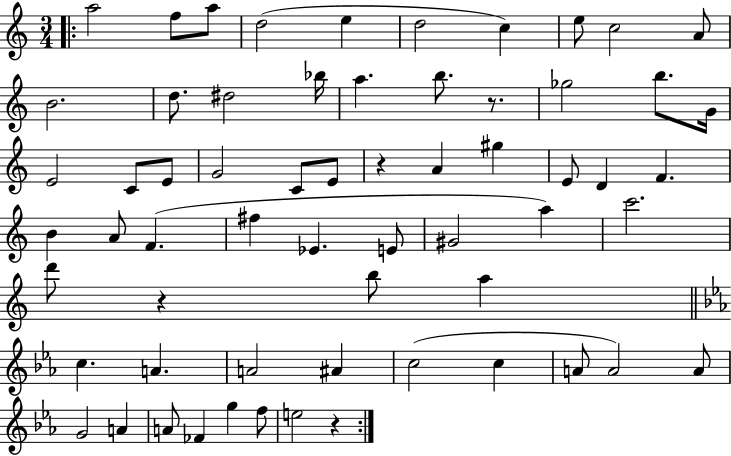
{
  \clef treble
  \numericTimeSignature
  \time 3/4
  \key c \major
  \repeat volta 2 { \bar ".|:" a''2 f''8 a''8 | d''2( e''4 | d''2 c''4) | e''8 c''2 a'8 | \break b'2. | d''8. dis''2 bes''16 | a''4. b''8. r8. | ges''2 b''8. g'16 | \break e'2 c'8 e'8 | g'2 c'8 e'8 | r4 a'4 gis''4 | e'8 d'4 f'4. | \break b'4 a'8 f'4.( | fis''4 ees'4. e'8 | gis'2 a''4) | c'''2. | \break d'''8 r4 b''8 a''4 | \bar "||" \break \key ees \major c''4. a'4. | a'2 ais'4 | c''2( c''4 | a'8 a'2) a'8 | \break g'2 a'4 | a'8 fes'4 g''4 f''8 | e''2 r4 | }
}